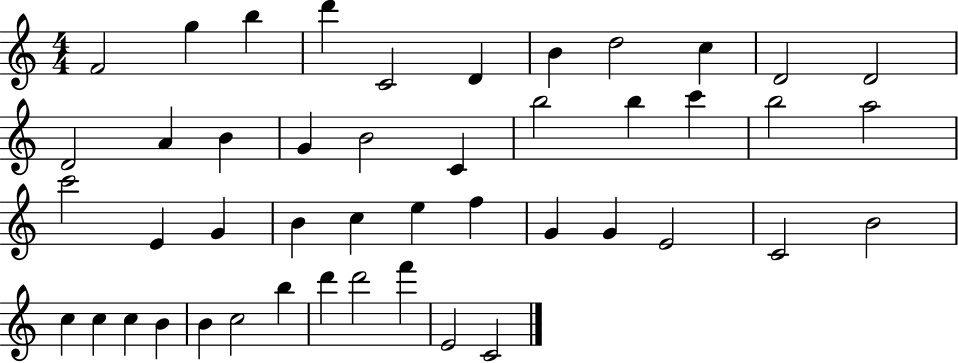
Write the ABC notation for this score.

X:1
T:
M:4/4
L:1/8
K:C
F4 g2 b2 | d'2 C4 D2 | B2 d4 c2 | D4 D4 |
D4 A2 B2 | G2 B4 C2 | b4 b2 c'2 | b4 a4 |
c'4 E2 G2 | B2 c2 e2 f2 | G2 G2 E4 | C4 B4 |
c2 c2 c2 B2 | B2 c4 b2 | d'2 d'4 f'2 | E4 C4 |]